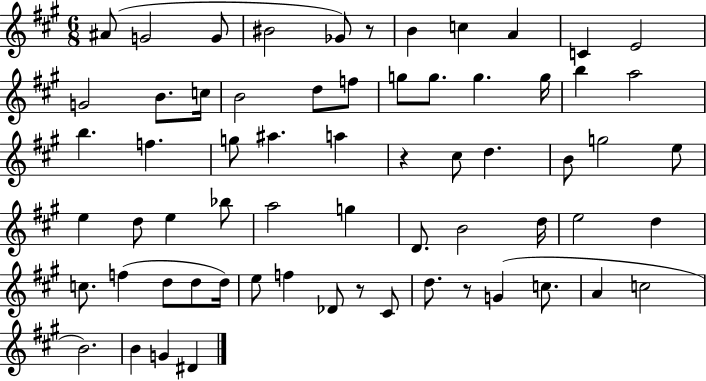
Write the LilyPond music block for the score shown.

{
  \clef treble
  \numericTimeSignature
  \time 6/8
  \key a \major
  ais'8( g'2 g'8 | bis'2 ges'8) r8 | b'4 c''4 a'4 | c'4 e'2 | \break g'2 b'8. c''16 | b'2 d''8 f''8 | g''8 g''8. g''4. g''16 | b''4 a''2 | \break b''4. f''4. | g''8 ais''4. a''4 | r4 cis''8 d''4. | b'8 g''2 e''8 | \break e''4 d''8 e''4 bes''8 | a''2 g''4 | d'8. b'2 d''16 | e''2 d''4 | \break c''8. f''4( d''8 d''8 d''16) | e''8 f''4 des'8 r8 cis'8 | d''8. r8 g'4( c''8. | a'4 c''2 | \break b'2.) | b'4 g'4 dis'4 | \bar "|."
}